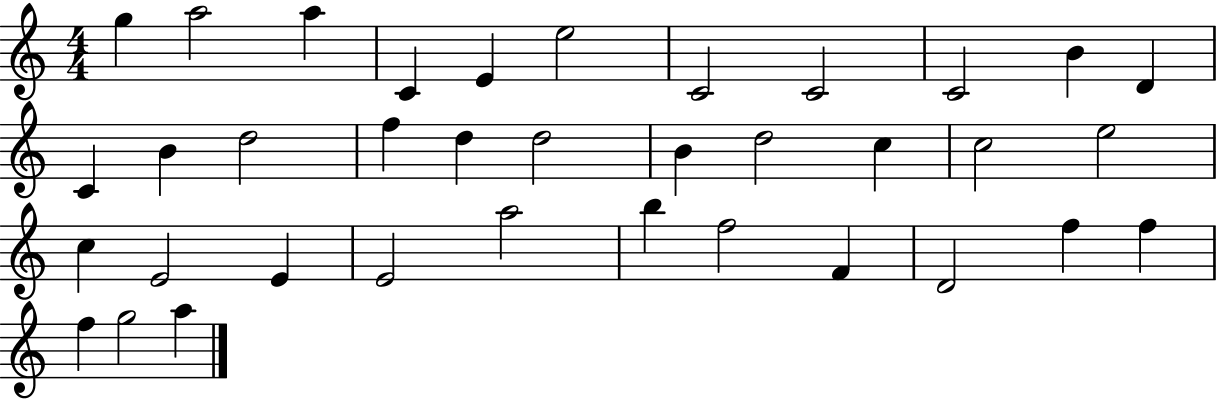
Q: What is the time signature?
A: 4/4